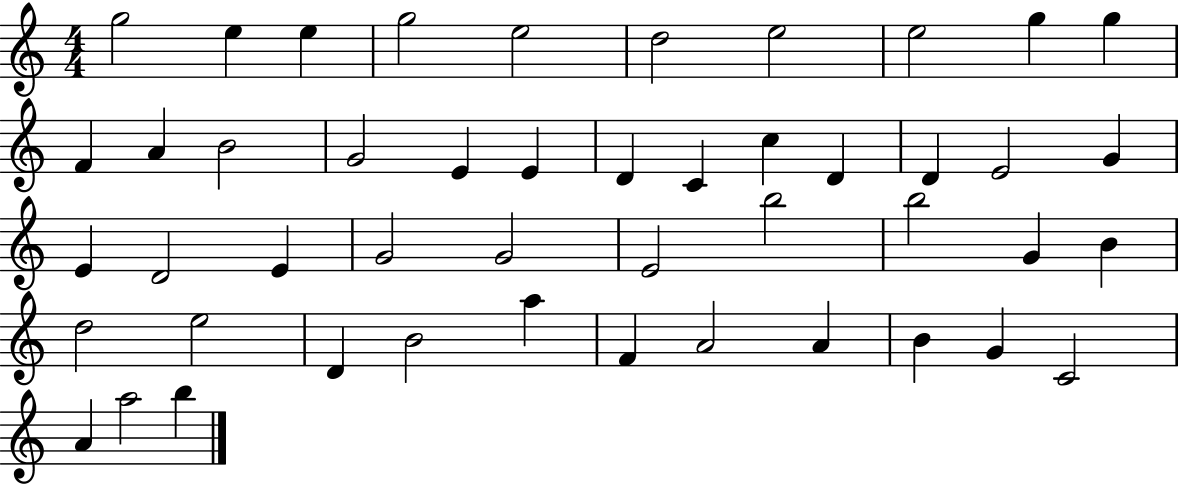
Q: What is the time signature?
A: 4/4